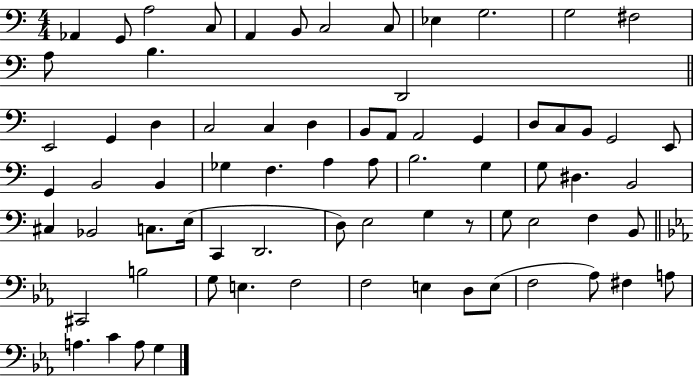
Ab2/q G2/e A3/h C3/e A2/q B2/e C3/h C3/e Eb3/q G3/h. G3/h F#3/h A3/e B3/q. D2/h E2/h G2/q D3/q C3/h C3/q D3/q B2/e A2/e A2/h G2/q D3/e C3/e B2/e G2/h E2/e G2/q B2/h B2/q Gb3/q F3/q. A3/q A3/e B3/h. G3/q G3/e D#3/q. B2/h C#3/q Bb2/h C3/e. E3/s C2/q D2/h. D3/e E3/h G3/q R/e G3/e E3/h F3/q B2/e C#2/h B3/h G3/e E3/q. F3/h F3/h E3/q D3/e E3/e F3/h Ab3/e F#3/q A3/e A3/q. C4/q A3/e G3/q